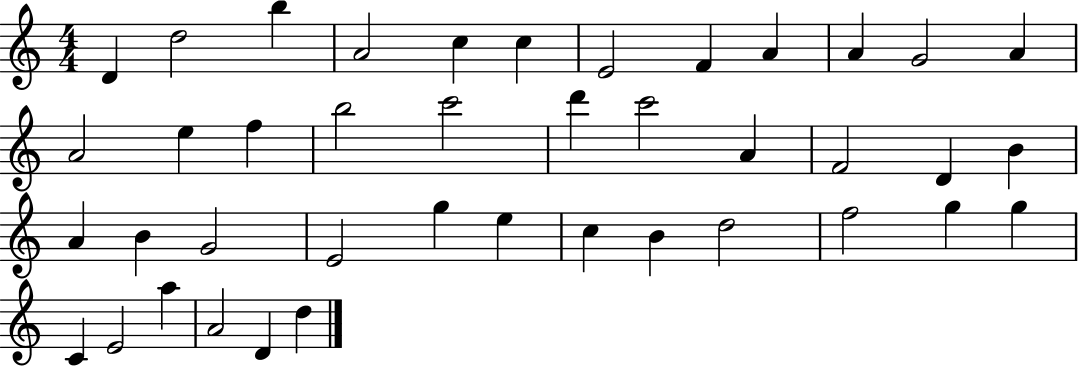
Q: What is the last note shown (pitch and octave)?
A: D5